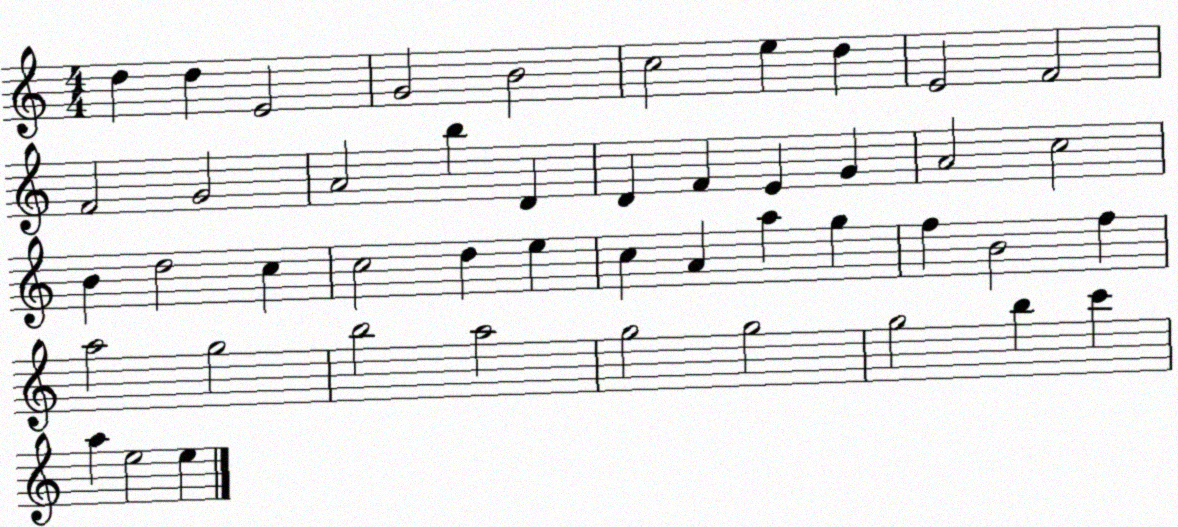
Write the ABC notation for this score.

X:1
T:
M:4/4
L:1/8
K:C
d2 d2 E4 | G4 B4 | c4 e2 d2 | E4 F4 |
F4 G4 | A4 b2 D2 | D2 F2 E2 G2 | A4 c4 |
B2 d4 c2 | c4 d2 e2 | c2 A2 a2 g2 | f2 B4 f2 |
a4 g4 | b4 a4 | g4 g4 | g4 b2 c'2 |
a2 e4 e2 |]